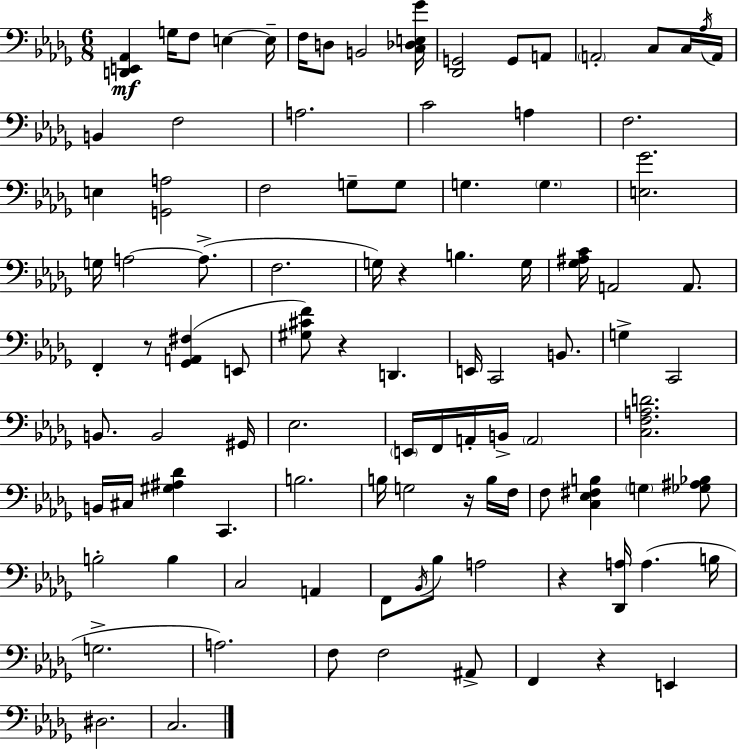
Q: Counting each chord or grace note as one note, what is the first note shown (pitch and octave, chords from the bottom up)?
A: [D2,E2,Ab2]